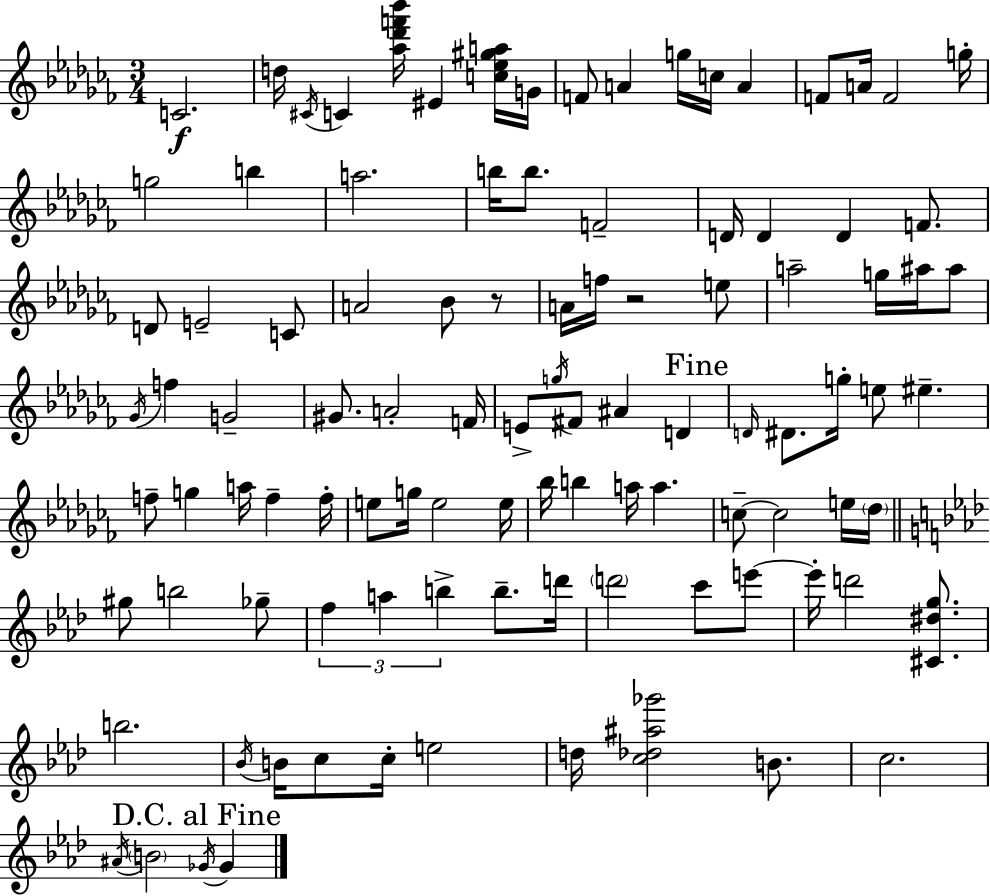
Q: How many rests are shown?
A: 2